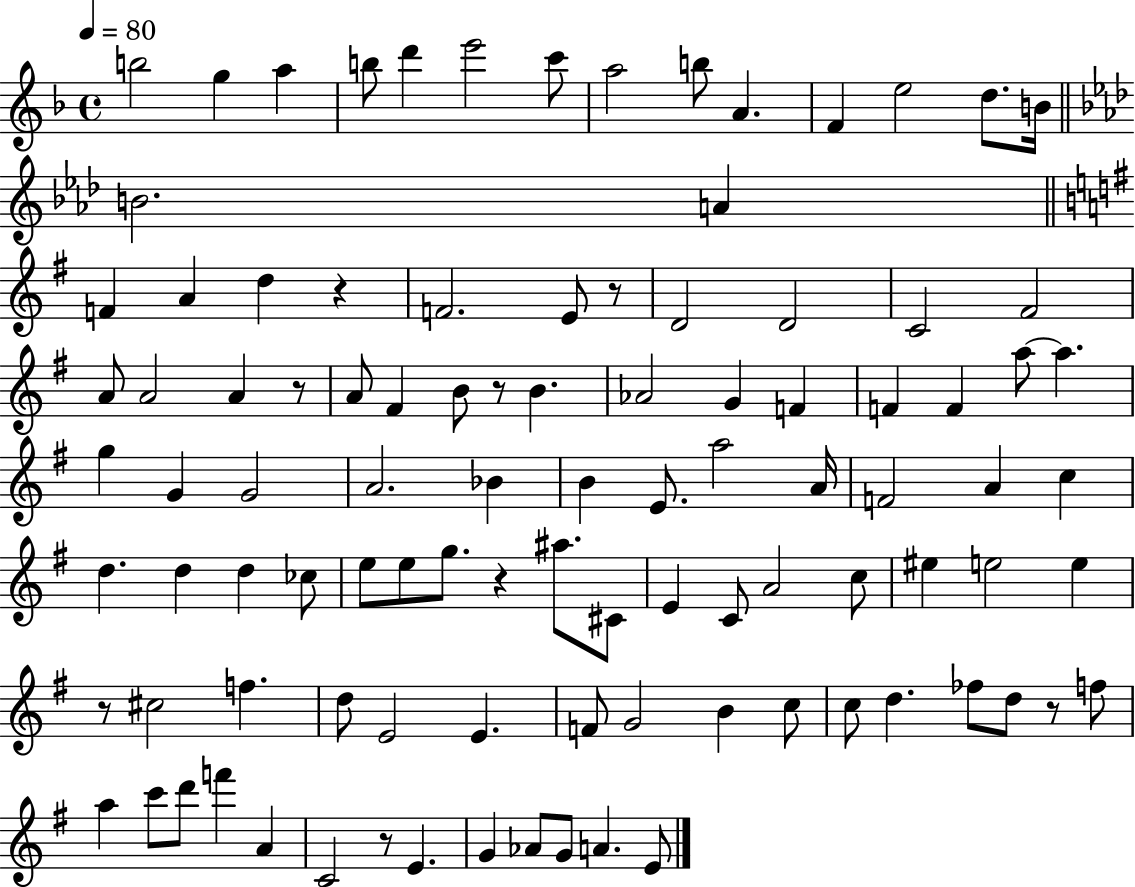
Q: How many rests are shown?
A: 8